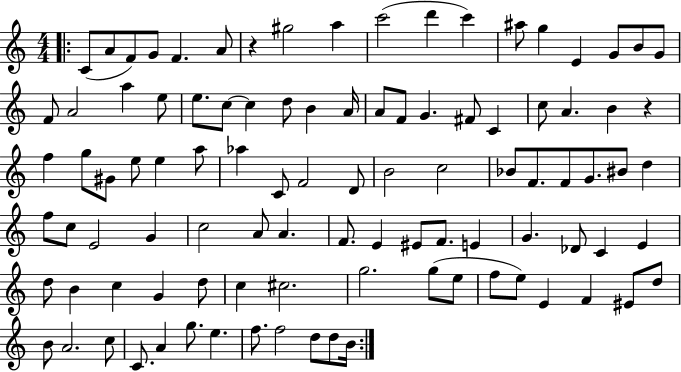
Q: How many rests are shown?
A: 2